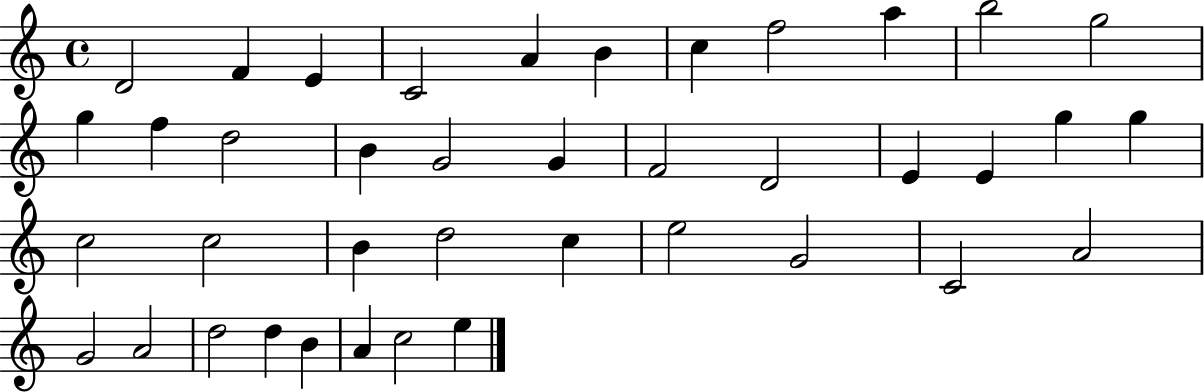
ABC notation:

X:1
T:
M:C
L:1/8
K:C
D4 F2 E2 | C4 A2 B2 | c2 f4 a2 | b4 g4 |
g2 f2 d4 | B2 G4 G2 | F4 D4 | E2 E2 g2 g2 |
c4 c4 | B2 d4 c2 | e4 G4 | C4 A4 |
G4 A4 | d4 d2 B2 | A2 c4 e2 |]